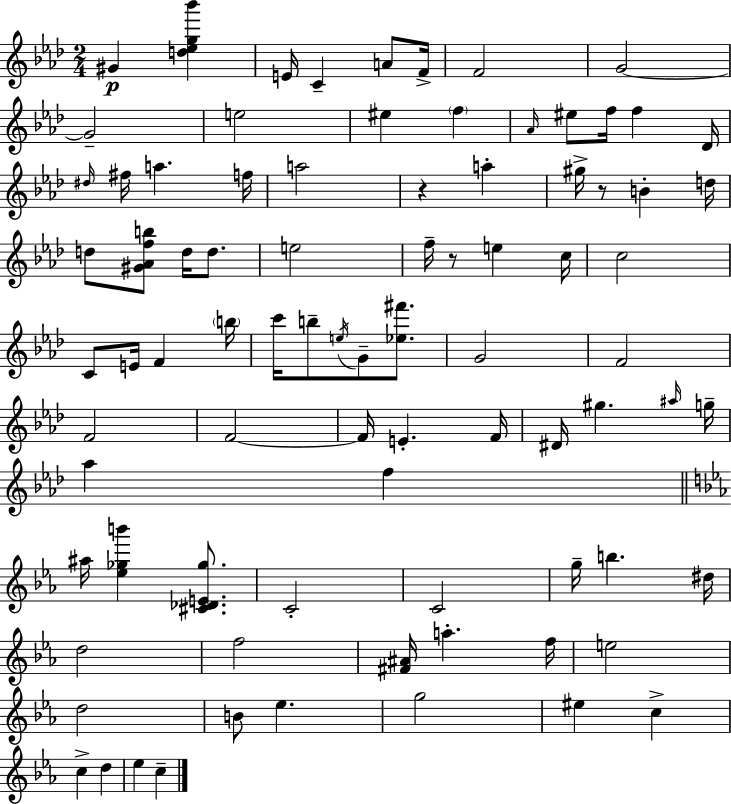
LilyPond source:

{
  \clef treble
  \numericTimeSignature
  \time 2/4
  \key aes \major
  gis'4\p <d'' ees'' g'' bes'''>4 | e'16 c'4-- a'8 f'16-> | f'2 | g'2~ | \break g'2-- | e''2 | eis''4 \parenthesize f''4 | \grace { aes'16 } eis''8 f''16 f''4 des'16 | \break \grace { dis''16 } fis''16 a''4. f''16 | a''2 | r4 a''4-. | gis''16-> r8 b'4-. d''16 | \break d''8 <gis' aes' f'' b''>8 d''16 d''8. | e''2 | f''16-- r8 e''4 c''16 | c''2 | \break c'8 e'16 f'4 \parenthesize b''16 | c'''16 b''8-- \acciaccatura { e''16 } g'8-- <ees'' fis'''>8. | g'2 | f'2 | \break f'2 | f'2~ | f'16 e'4.-. f'16 | dis'16 gis''4. \grace { ais''16 } g''16-- | \break aes''4 f''4 | \bar "||" \break \key c \minor ais''16 <ees'' ges'' b'''>4 <cis' des' e' ges''>8. | c'2-. | c'2 | g''16-- b''4. dis''16 | \break d''2 | f''2 | <fis' ais'>16 a''4.-. f''16 | e''2 | \break d''2 | b'8 ees''4. | g''2 | eis''4 c''4-> | \break c''4-> d''4 | ees''4 c''4-- | \bar "|."
}